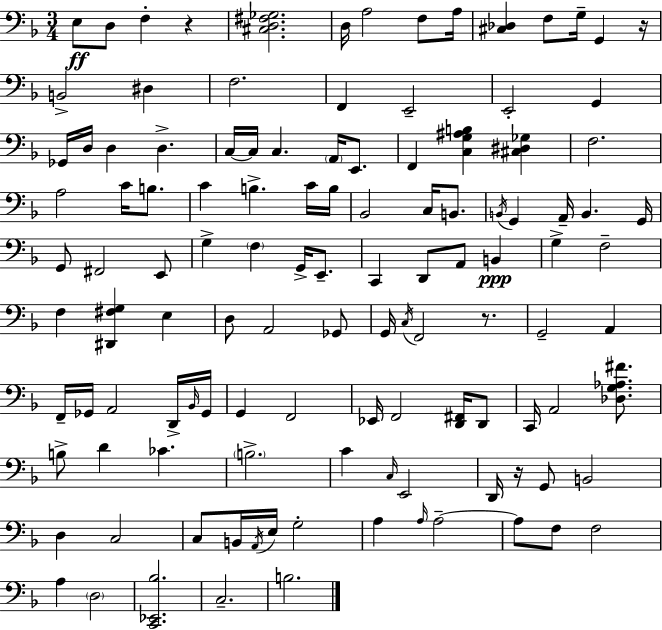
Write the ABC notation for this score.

X:1
T:
M:3/4
L:1/8
K:Dm clef=bass
!ff!E, D, .F,2 z2 | [^C,D,^F,_G,]6 | D,/2 A,4 F, A,/2 | [^C,_D,]2 F, !tenuto!G,/2 G,,2 z/2 |
!accent!=B,,4 ^D,2 | F,6 | F,,2 !tenuto!E,,4 | .E,,4 G,,2 |
_G,,/2 D,/2 D,2 !accent!D,3 | C,/2- C,/2 C,3 A,,/2 E,,3/2 | F,,2 [C,G,^A,=B,]2 [^C,^D,_G,]2 | F,6 |
A,4 C/2 =B,3/2 | C2 !accent!=B,3 C/2 =B,/2 | B,,4 C,/2 =B,,3/2 | {/=B,,/2} G,,2 !tenuto!A,,/2 =B,,3 G,,/2 |
G,, ^F,,4 E,, | !accent!G,2 F,2 !accent!G,,/2 !tenuto!E,,3/2 | C,,2 D,, A,, !ppp!=B,,2 | !accent!G,2 !tenuto!F,4 |
F,2 [^D,,^F,G,]2 E,2 | D, A,,4 _G,, | G,,/2 {/C,/2} F,,4 z3/2 | !tenuto!G,,4 A,,2 |
!tenuto!F,,/2 _G,,/2 A,,4 !accent!D,,/2 {B,,/2} _G,,/2 | G,,2 F,,4 | _E,,/2 F,,4 [D,,^F,,]/2 D,, | C,,/2 A,,4 [_D,G,_A,^F]3/2 |
!accent!=B, D2 _C3 | !accent!=B,6 | C2 {C,/2} E,,4 | D,,/2 z/2 G,, =B,,4 |
D,2 C,4 | C, =B,,/2 {/A,,/2} E,/2 .G,4 | A,2 {A,/2} !tenuto!A,4- | A, F, F,4 |
A,2 D,4 | [C,,_E,,B,]6 | !tenuto!C,6 | =B,6 |]